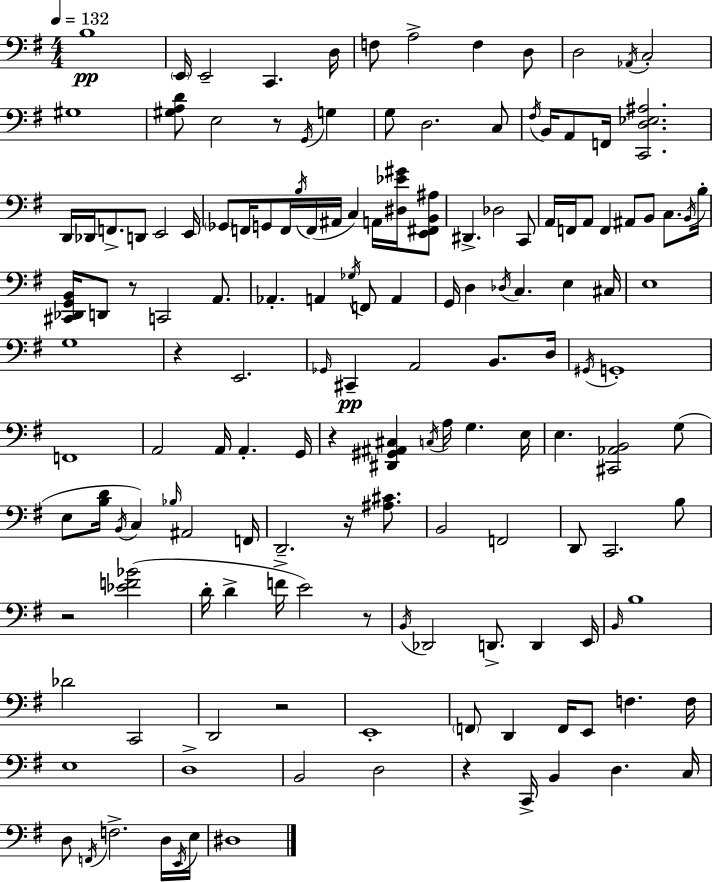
{
  \clef bass
  \numericTimeSignature
  \time 4/4
  \key e \minor
  \tempo 4 = 132
  b1\pp | \parenthesize e,16 e,2-- c,4. d16 | f8 a2-> f4 d8 | d2 \acciaccatura { aes,16 } c2-. | \break gis1 | <gis a d'>8 e2 r8 \acciaccatura { g,16 } g4 | g8 d2. c8 | \acciaccatura { fis16 } b,16 a,8 f,16 <c, d ees ais>2. | \break d,16 des,16 f,8.-> d,8 e,2 e,16 | \parenthesize ges,8 f,16 g,8 f,16 \acciaccatura { b16 }( f,16 ais,16 c4) a,16 <dis ees' gis'>16 <e, fis, b, ais>8 | dis,4.-> des2 c,8 | a,16 f,16 a,8 f,4 ais,8 b,8 c8. \acciaccatura { b,16 } b16-. | \break <cis, des, g, b,>16 d,8 r8 c,2 a,8. | aes,4.-. a,4 \acciaccatura { ges16 } f,8 a,4 | g,16 d4 \acciaccatura { des16 } c4. e4 cis16 | e1 | \break g1 | r4 e,2. | \grace { ges,16 } cis,4--\pp a,2 b,8. d16 | \acciaccatura { gis,16 } g,1-. | \break f,1 | a,2 a,16 a,4.-. g,16 | r4 <dis, gis, ais, cis>4 \acciaccatura { c16 } a16 g4. e16 | e4. <cis, aes, b,>2 g8( | \break e8 <b d'>16 \acciaccatura { b,16 } c4) \grace { bes16 } ais,2 f,16 | d,2.-- r16 <ais cis'>8. | b,2 f,2 | d,8 c,2. b8 | \break r2 <ees' f' bes'>2( | d'16-. d'4-> f'16-> e'2) r8 | \acciaccatura { b,16 } des,2 d,8.-> d,4 e,16 | \grace { b,16 } b1 | \break des'2 c,2 | d,2 r2 | e,1-. | \parenthesize f,8 d,4 f,16 e,8 f4. f16 | \break e1 | d1-> | b,2 d2 | r4 c,16-> b,4 d4. c16 | \break d8 \acciaccatura { f,16 } f2.-> d16 \acciaccatura { e,16 } e16 | dis1 | \bar "|."
}